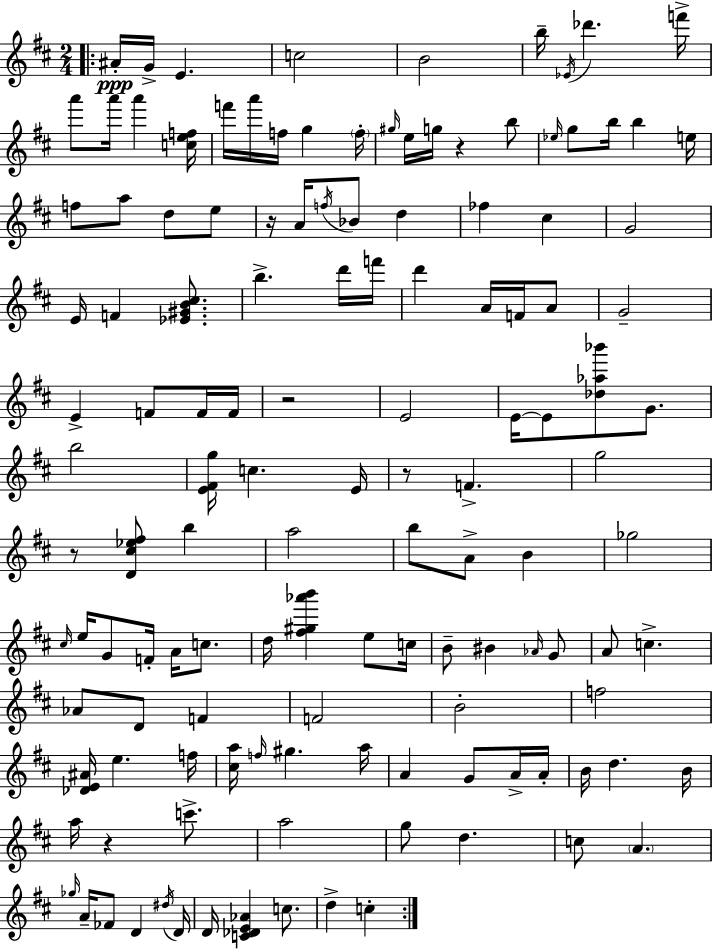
X:1
T:
M:2/4
L:1/8
K:D
|: !ppp!.^A/2 !accent!G/2 E3 | =c4 | B4 | !tenuto!b/2 {/_E/2} _d'3 !accent!=f'/2 |
a' a'/2 a'2 [=ce=f]/2 | =f'/2 a'/2 =f/2 g2 .=f/2 | {^g/2} e/2 =g/2 z2 b | {_e/2} g b/2 b2 =e/2 |
=f a d e | z/2 A/2 {/=f/2} _B d2 | _f2 c2 | G4 |
E/2 =F2 [_E^GBc]3/2 | !accent!b3 d'/2 =f'/2 | d'2 A/2 =F/2 A | !tenuto!G4 |
!accent!E2 =F =F/2 =F/2 | z4 | E4 | E/2- E [_d_a_b'] G3/2 |
b4 | [EFg]/2 =c3 E/2 | z !accent!=F3 | g4 |
z [Dc_ef] b2 | a4 | b !accent!A B2 | _g4 |
{c/2} e/2 G .=F/2 A/2 =c3/2 | d/2 [f^g_a'b']2 e =c/2 | !tenuto!B ^B2 {_A/2} G | A !accent!=c3 |
_A D =F2 | =F4 | .B4 | =f4 |
[_DE^A]/2 e3 =f/2 | [ca]/2 {=f/2} ^g3 a/2 | A2 G !accent!A/2 .A/2 | B/2 d3 B/2 |
a/2 z2 !accent!=c'3/2 | a4 | g d3 | =c A3 |
{_g/2} !tenuto!A/2 _F D2 {/^d/2} =D/2 | D/2 [=C_DE_A]2 =c3/2 | !accent!d2 .=c2 :|